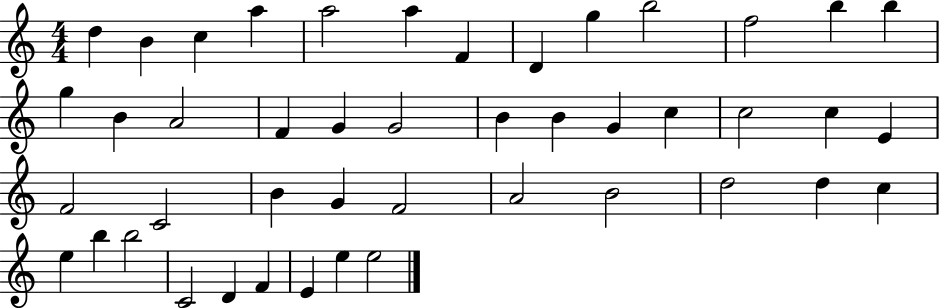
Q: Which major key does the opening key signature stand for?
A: C major